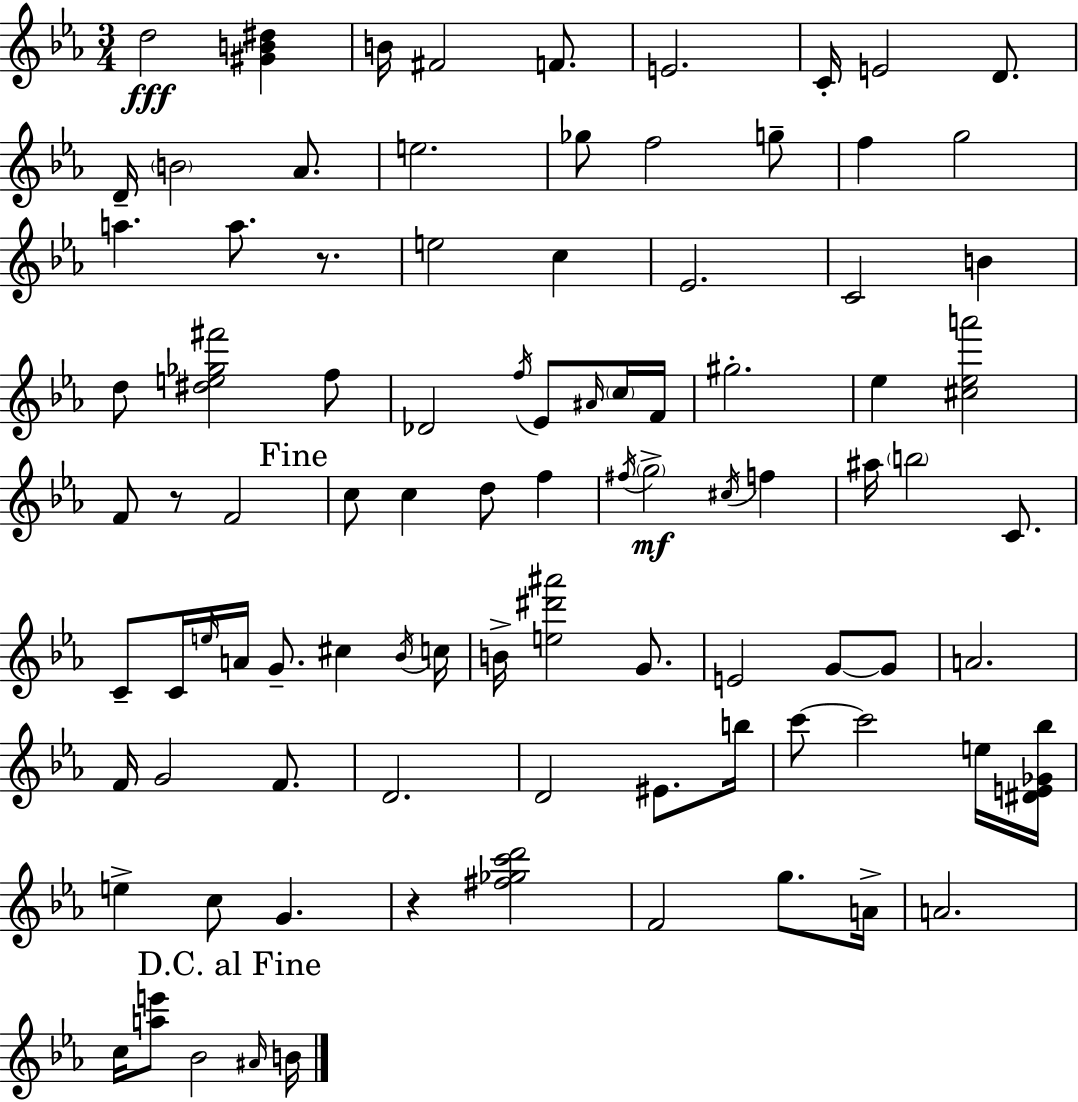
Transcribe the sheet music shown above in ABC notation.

X:1
T:
M:3/4
L:1/8
K:Eb
!fff!d4 [^G=B^d]2 | =B/2 ^F4 =F3/2 | =E6 | .C/2 =E4 D3/2 |
!tenuto!D/2 =B4 A3/2 | =e6 | _g f4 !tenuto!=g | f2 g4 |
=a3 =a3/2 z3/2 | =e4 c2 | E6 | C4 =B2 |
d [^d=e_g^f']4 =f | _D4 {/f/2} E {^A/2} c/2 F/2 | .^g6 | e2 [^ce=a']4 |
F z F4 "^Fine"| c c2 d f2 | {/^f/2} !mf!!accent!g4 {/^c/2} =f2 | ^a/2 =b4 C3/2 |
!tenuto!C C/2 {=e/2} =A/2 !tenuto!G3/2 ^c2 {/B/2} =c/2 | !accent!=B/2 [=e^d'^a']4 G3/2 | =E4 G- G | =A6 |
F/2 G4 F3/2 | D6 | D4 ^E3/2 =b/2 | c'- c'4 =e/2 [^D=E_Gb]/2 |
!accent!=e2 c G3 | z2 [^f_gc'd']4 | F4 g3/2 !accent!=A/2 | =A6 |
c/2 [=a=e'] B4 {^A/2} =B/2 "^D.C. al Fine"|]